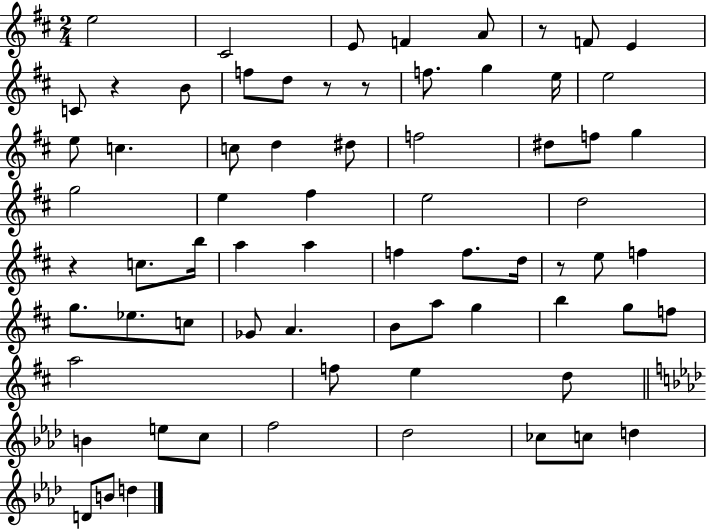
E5/h C#4/h E4/e F4/q A4/e R/e F4/e E4/q C4/e R/q B4/e F5/e D5/e R/e R/e F5/e. G5/q E5/s E5/h E5/e C5/q. C5/e D5/q D#5/e F5/h D#5/e F5/e G5/q G5/h E5/q F#5/q E5/h D5/h R/q C5/e. B5/s A5/q A5/q F5/q F5/e. D5/s R/e E5/e F5/q G5/e. Eb5/e. C5/e Gb4/e A4/q. B4/e A5/e G5/q B5/q G5/e F5/e A5/h F5/e E5/q D5/e B4/q E5/e C5/e F5/h Db5/h Cb5/e C5/e D5/q D4/e B4/e D5/q